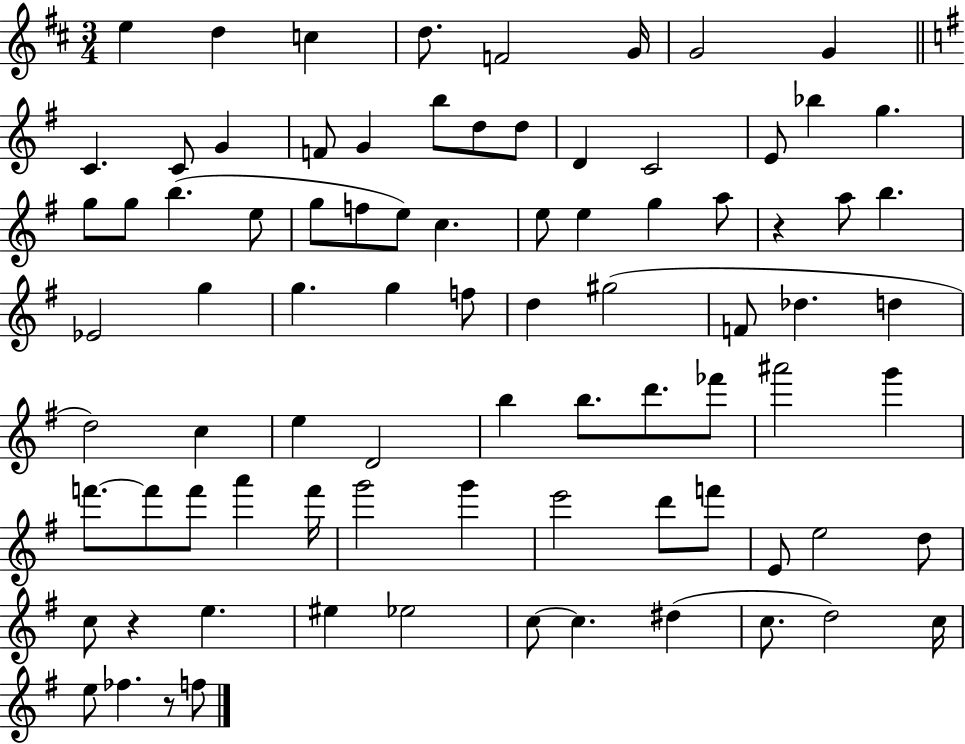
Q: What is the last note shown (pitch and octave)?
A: F5